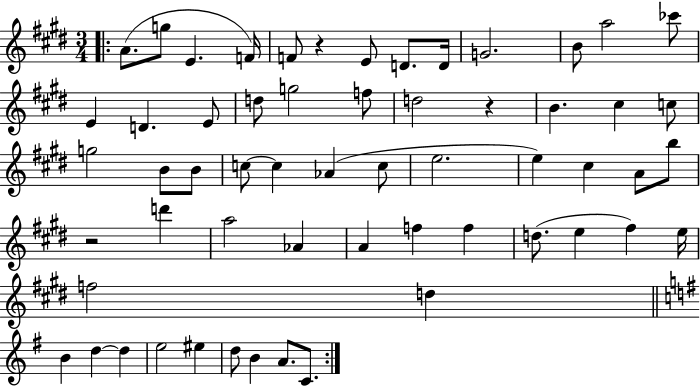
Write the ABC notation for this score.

X:1
T:
M:3/4
L:1/8
K:E
|: (A3/2 =g E3 =F/2) | =F z2 E =D3/2 =D/2 | =G6 | B a4 _c' |
E2 =D3 E | =d =g4 =f | =d4 z2 | B3 c2 =c |
=g4 B B | =c- =c2 (_A2 =c | e6 | e2) c2 A b |
z4 =d'2 | a4 _A2 | A2 =f2 =f2 | (=d3/2 e2 f2) e/2 |
=f4 =d2 ||
K:G
B2 d2- d2 | e4 ^e2 | d B2 A3/2 C3/2 :|